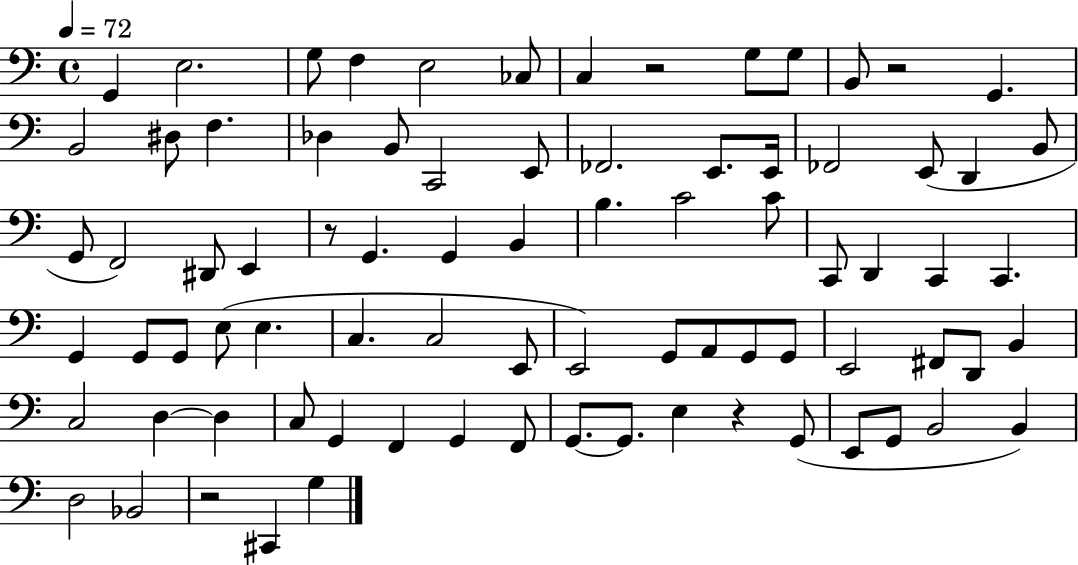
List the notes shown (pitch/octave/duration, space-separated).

G2/q E3/h. G3/e F3/q E3/h Cb3/e C3/q R/h G3/e G3/e B2/e R/h G2/q. B2/h D#3/e F3/q. Db3/q B2/e C2/h E2/e Fb2/h. E2/e. E2/s Fb2/h E2/e D2/q B2/e G2/e F2/h D#2/e E2/q R/e G2/q. G2/q B2/q B3/q. C4/h C4/e C2/e D2/q C2/q C2/q. G2/q G2/e G2/e E3/e E3/q. C3/q. C3/h E2/e E2/h G2/e A2/e G2/e G2/e E2/h F#2/e D2/e B2/q C3/h D3/q D3/q C3/e G2/q F2/q G2/q F2/e G2/e. G2/e. E3/q R/q G2/e E2/e G2/e B2/h B2/q D3/h Bb2/h R/h C#2/q G3/q